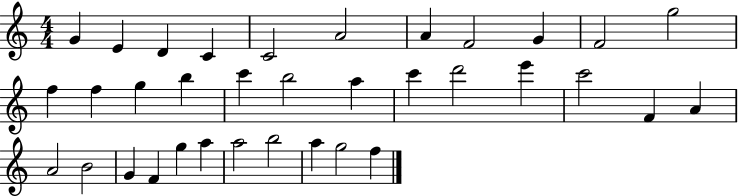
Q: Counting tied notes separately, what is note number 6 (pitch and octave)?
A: A4